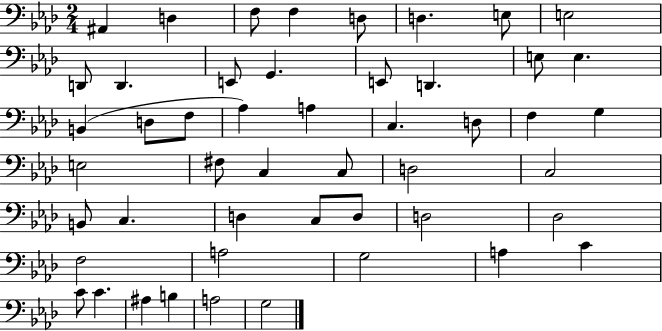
{
  \clef bass
  \numericTimeSignature
  \time 2/4
  \key aes \major
  ais,4 d4 | f8 f4 d8 | d4. e8 | e2 | \break d,8 d,4. | e,8 g,4. | e,8 d,4. | e8 e4. | \break b,4( d8 f8 | aes4) a4 | c4. d8 | f4 g4 | \break e2 | fis8 c4 c8 | d2 | c2 | \break b,8 c4. | d4 c8 d8 | d2 | des2 | \break f2 | a2 | g2 | a4 c'4 | \break c'8 c'4. | ais4 b4 | a2 | g2 | \break \bar "|."
}